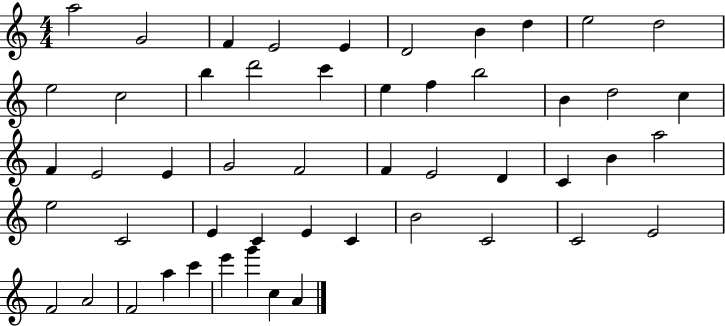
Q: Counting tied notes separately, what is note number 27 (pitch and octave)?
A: F4